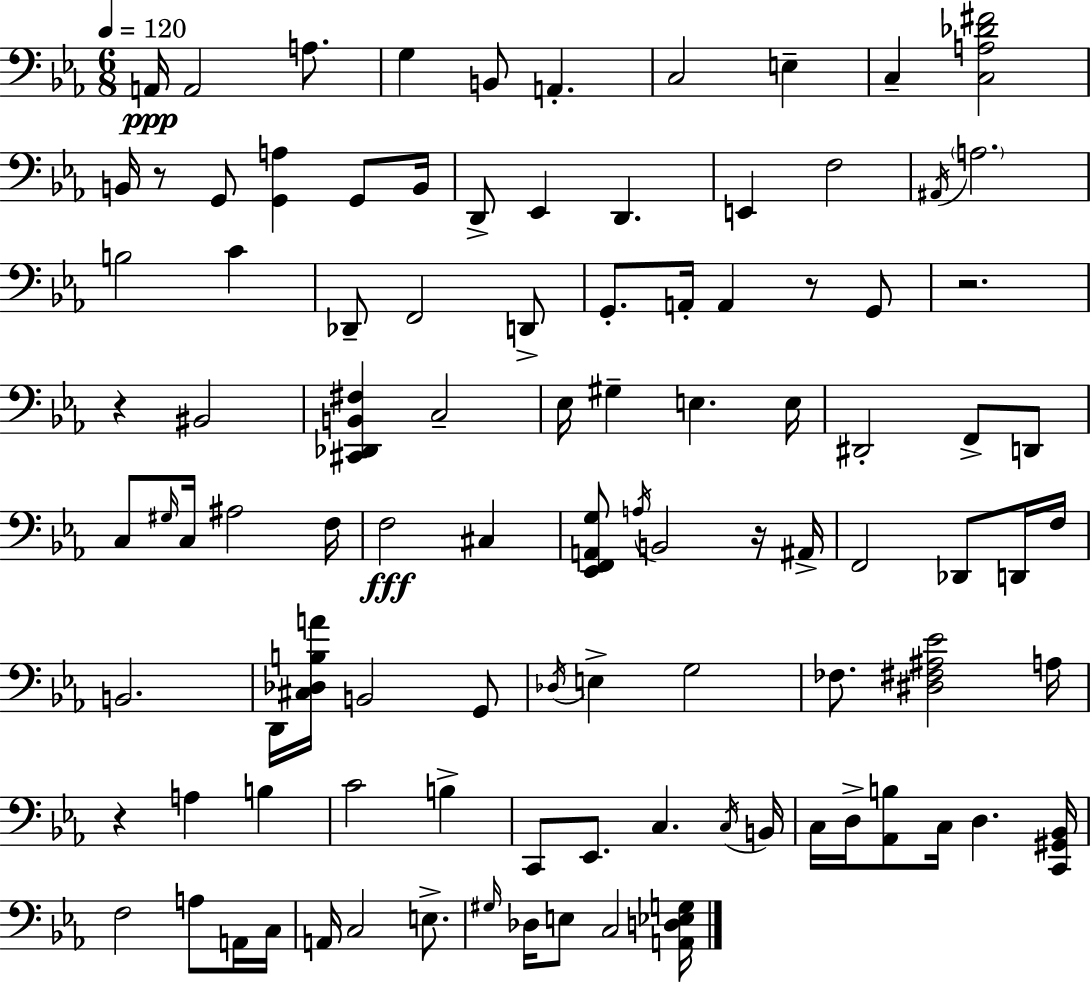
A2/s A2/h A3/e. G3/q B2/e A2/q. C3/h E3/q C3/q [C3,A3,Db4,F#4]/h B2/s R/e G2/e [G2,A3]/q G2/e B2/s D2/e Eb2/q D2/q. E2/q F3/h {A#2/s} A3/h. B3/h C4/q Db2/e F2/h D2/e G2/e. A2/s A2/q R/e G2/e R/h. R/q B#2/h [C#2,Db2,B2,F#3]/q C3/h Eb3/s G#3/q E3/q. E3/s D#2/h F2/e D2/e C3/e {G#3/s} C3/s A#3/h F3/s F3/h C#3/q [Eb2,F2,A2,G3]/e {A3/s} B2/h R/s A#2/s F2/h Db2/e D2/s F3/s B2/h. D2/s [C#3,Db3,B3,A4]/s B2/h G2/e {Db3/s} E3/q G3/h Fb3/e. [D#3,F#3,A#3,Eb4]/h A3/s R/q A3/q B3/q C4/h B3/q C2/e Eb2/e. C3/q. {C3/s} B2/s C3/s D3/s [Ab2,B3]/e C3/s D3/q. [C2,G#2,Bb2]/s F3/h A3/e A2/s C3/s A2/s C3/h E3/e. {G#3/s} Db3/s E3/e C3/h [A2,D3,Eb3,G3]/s